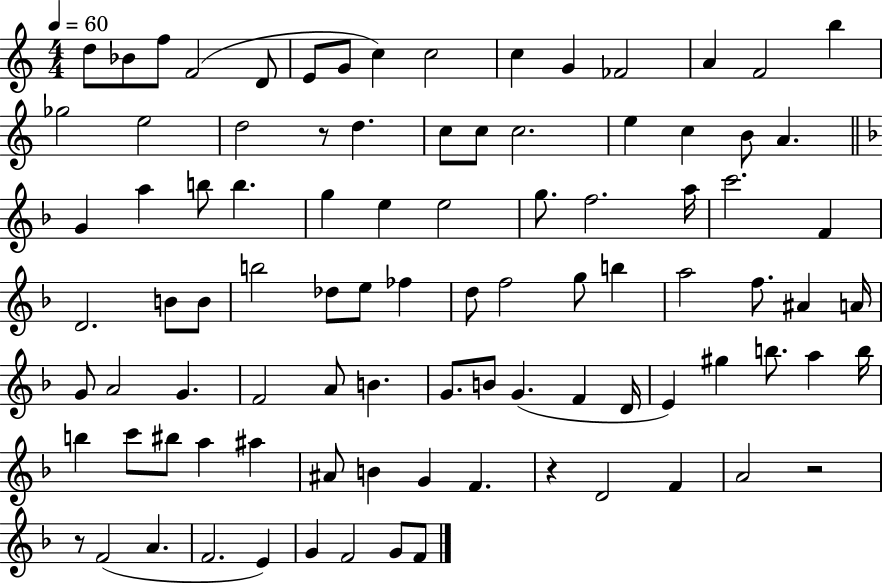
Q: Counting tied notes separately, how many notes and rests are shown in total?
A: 93